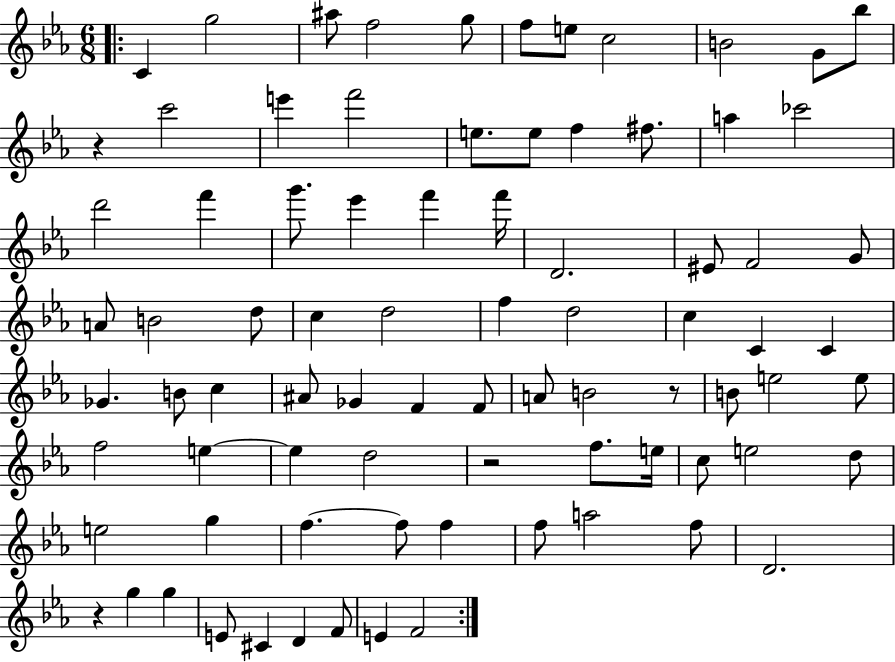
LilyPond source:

{
  \clef treble
  \numericTimeSignature
  \time 6/8
  \key ees \major
  \repeat volta 2 { \bar ".|:" c'4 g''2 | ais''8 f''2 g''8 | f''8 e''8 c''2 | b'2 g'8 bes''8 | \break r4 c'''2 | e'''4 f'''2 | e''8. e''8 f''4 fis''8. | a''4 ces'''2 | \break d'''2 f'''4 | g'''8. ees'''4 f'''4 f'''16 | d'2. | eis'8 f'2 g'8 | \break a'8 b'2 d''8 | c''4 d''2 | f''4 d''2 | c''4 c'4 c'4 | \break ges'4. b'8 c''4 | ais'8 ges'4 f'4 f'8 | a'8 b'2 r8 | b'8 e''2 e''8 | \break f''2 e''4~ | e''4 d''2 | r2 f''8. e''16 | c''8 e''2 d''8 | \break e''2 g''4 | f''4.~ f''8 f''4 | f''8 a''2 f''8 | d'2. | \break r4 g''4 g''4 | e'8 cis'4 d'4 f'8 | e'4 f'2 | }
}